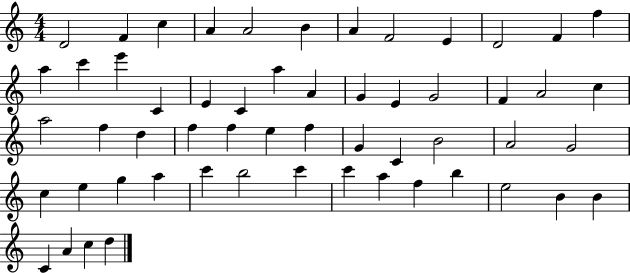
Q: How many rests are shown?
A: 0